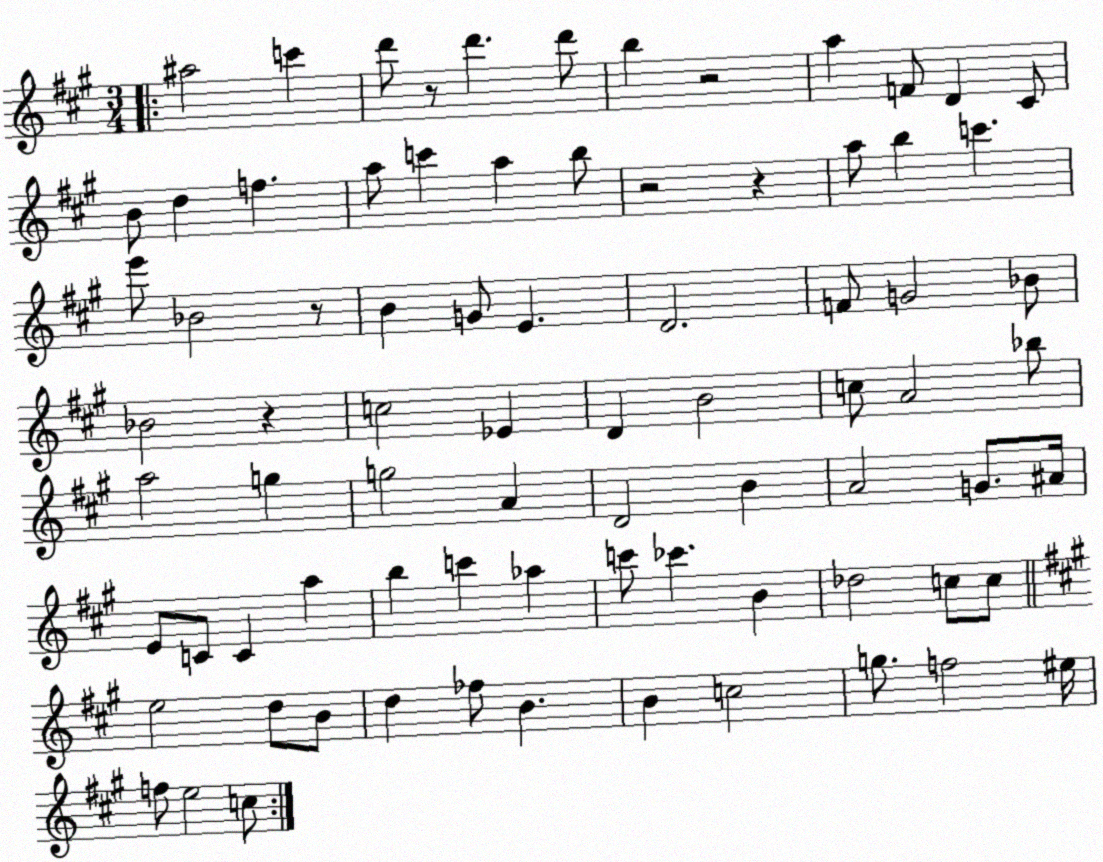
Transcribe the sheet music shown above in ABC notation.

X:1
T:
M:3/4
L:1/8
K:A
|: ^a4 =c'2 | d' z d'3 d' | b2 z4 | a2 =F D2 C |
B d2 =f3 | a =c'2 a2 b | z4 z2 | a b2 =c'3 |
e' _B4 z | B2 =G E3 | D6 | =F =G4 _B |
_B4 z2 | =c4 _E2 | D2 B4 | =c A4 _b |
a4 =g2 | =g4 A2 | D4 B2 | A4 =G3/2 ^A/2 |
E =C =C2 a2 | b2 =c'2 _a2 | =c' _c'3 B2 | _d4 =c =c ||
K:A
e4 d B | d2 _f B3 | B2 =c4 | =g3/2 =f4 ^e/2 |
=f e4 =c :|